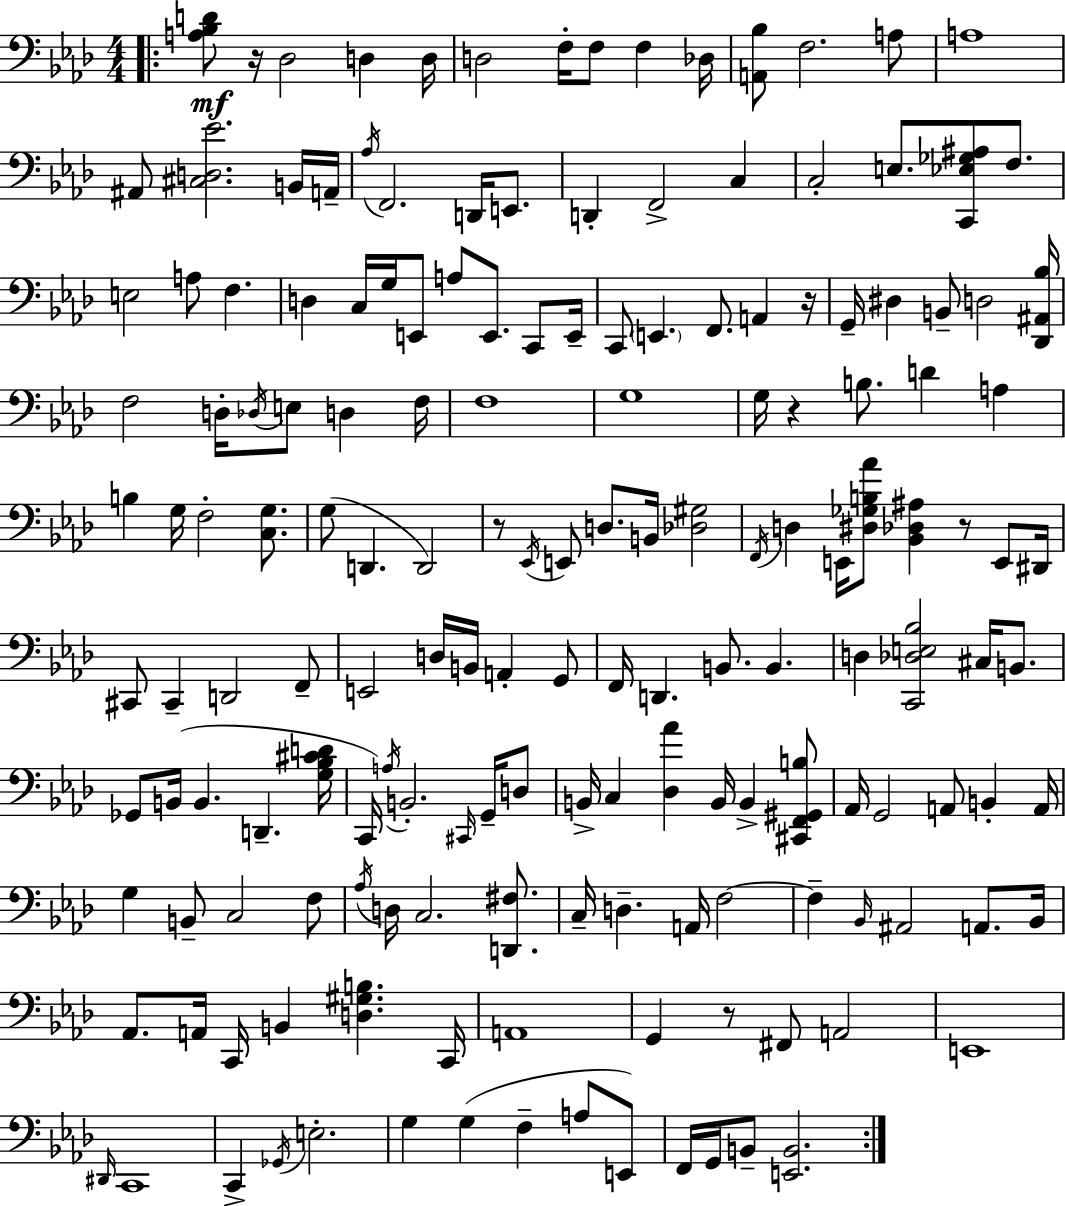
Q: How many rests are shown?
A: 6